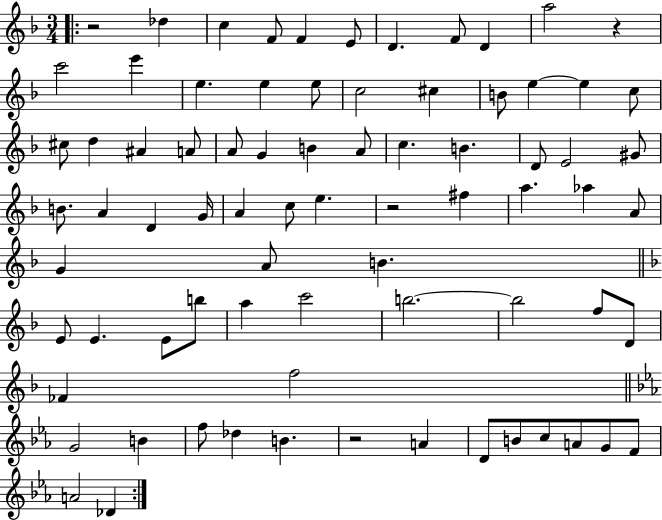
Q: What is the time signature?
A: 3/4